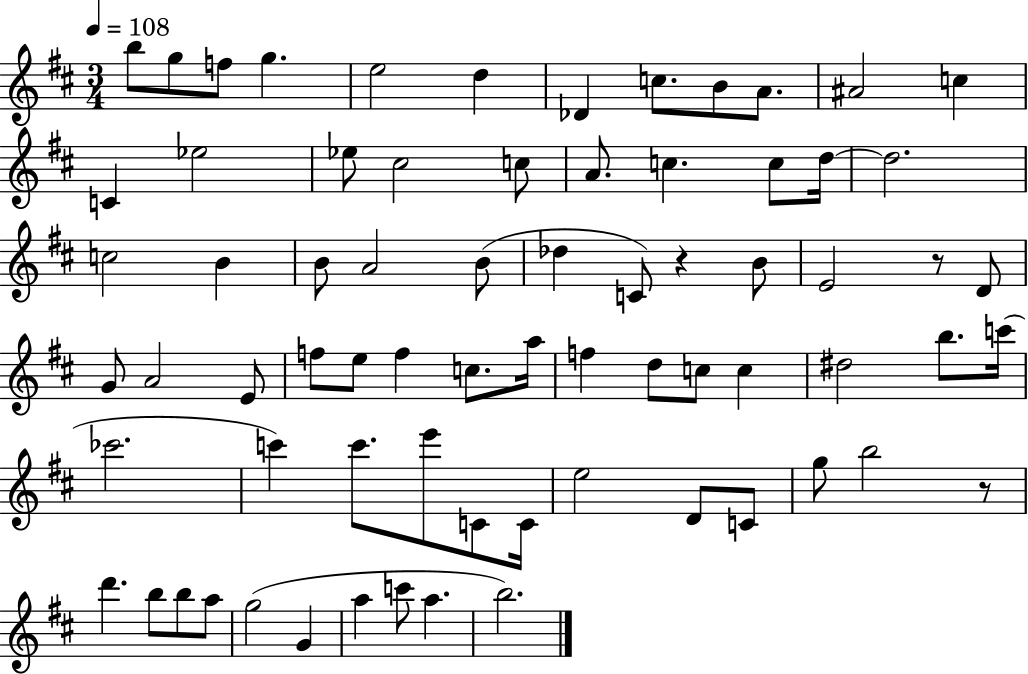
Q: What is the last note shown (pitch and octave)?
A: B5